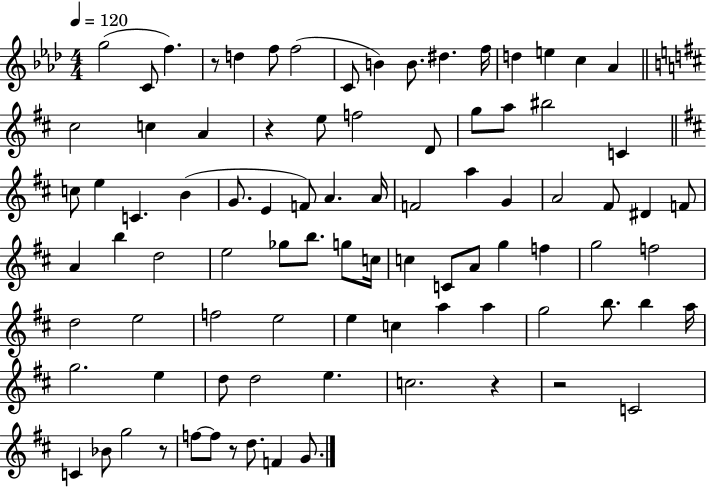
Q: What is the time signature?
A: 4/4